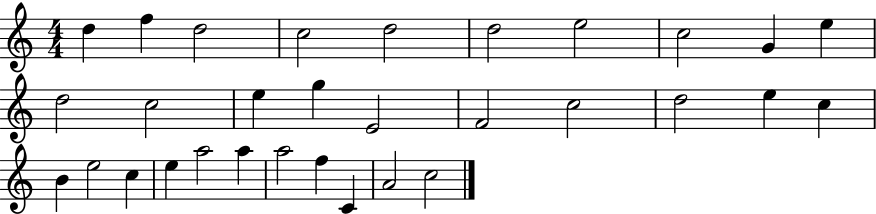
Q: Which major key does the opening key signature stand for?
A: C major